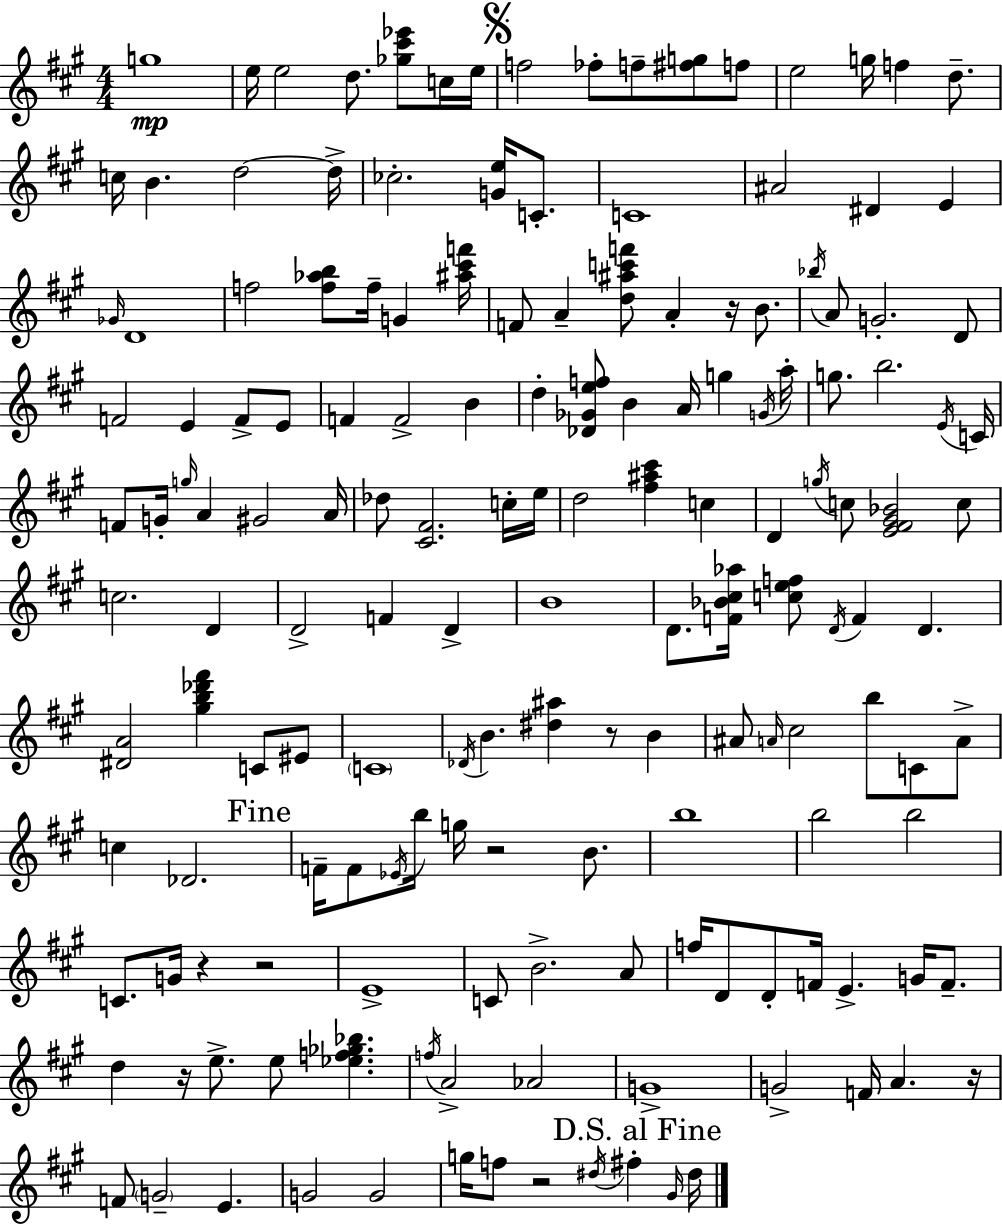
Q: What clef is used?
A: treble